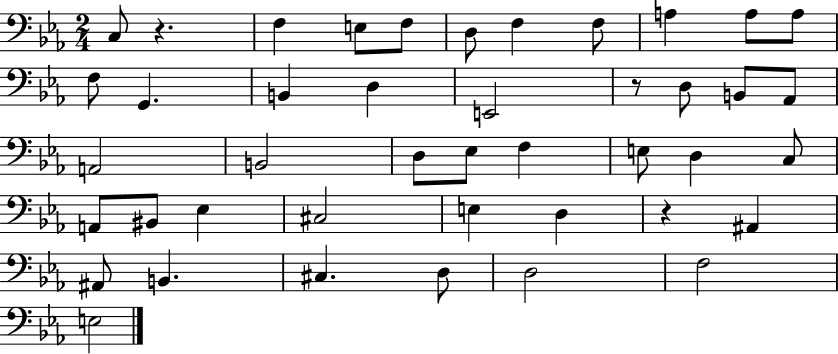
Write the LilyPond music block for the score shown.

{
  \clef bass
  \numericTimeSignature
  \time 2/4
  \key ees \major
  c8 r4. | f4 e8 f8 | d8 f4 f8 | a4 a8 a8 | \break f8 g,4. | b,4 d4 | e,2 | r8 d8 b,8 aes,8 | \break a,2 | b,2 | d8 ees8 f4 | e8 d4 c8 | \break a,8 bis,8 ees4 | cis2 | e4 d4 | r4 ais,4 | \break ais,8 b,4. | cis4. d8 | d2 | f2 | \break e2 | \bar "|."
}